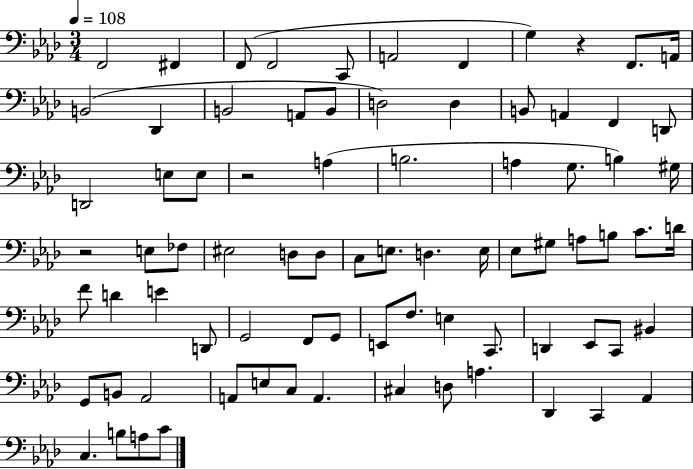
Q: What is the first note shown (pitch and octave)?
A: F2